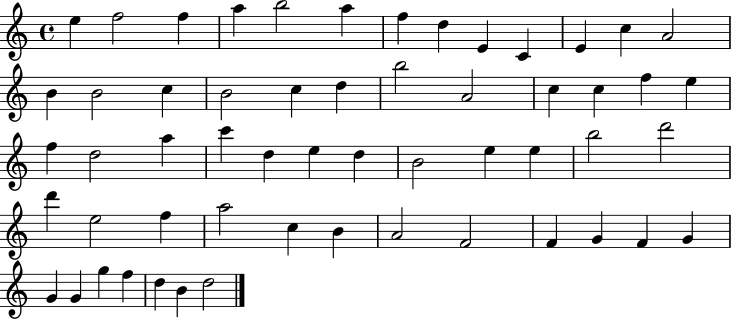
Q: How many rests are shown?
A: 0